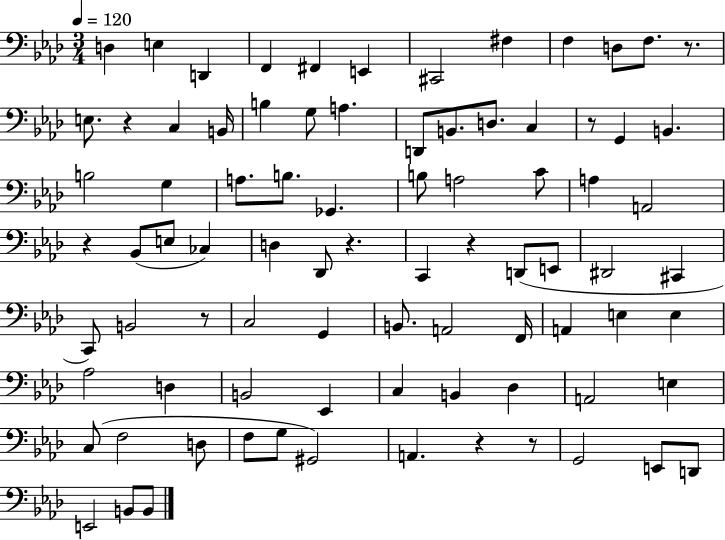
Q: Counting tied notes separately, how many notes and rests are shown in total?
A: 84